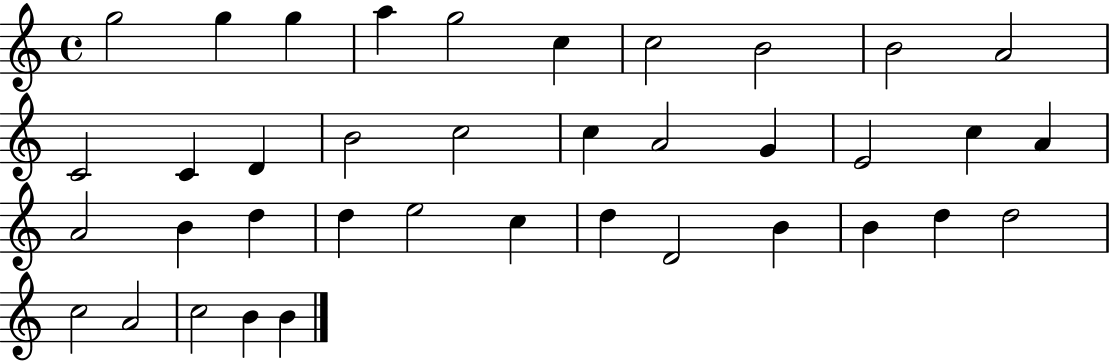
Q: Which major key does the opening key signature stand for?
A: C major